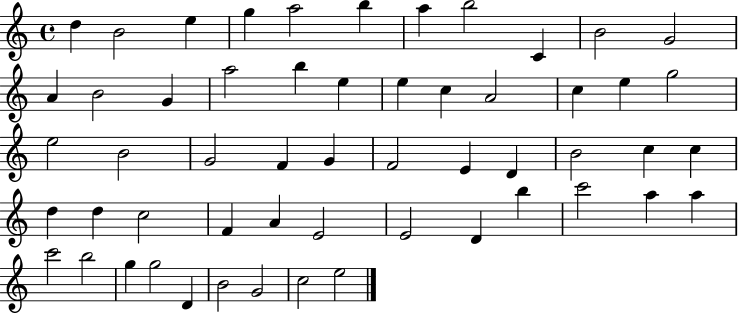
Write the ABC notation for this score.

X:1
T:
M:C
L:1/8
K:C
d2 B4 e2 | g2 a4 b2 | a2 b4 C2 | B4 G4 |
A2 B4 G2 | a4 b2 e2 | e2 c2 A4 | c2 e2 g4 |
e4 B4 | G4 F2 G2 | F4 E2 D2 | B4 c2 c2 |
d2 d2 c4 | F2 A2 E4 | E4 D2 b2 | c'4 a2 a2 |
c'4 b4 | g2 g4 D2 | B4 G4 | c4 e4 |]